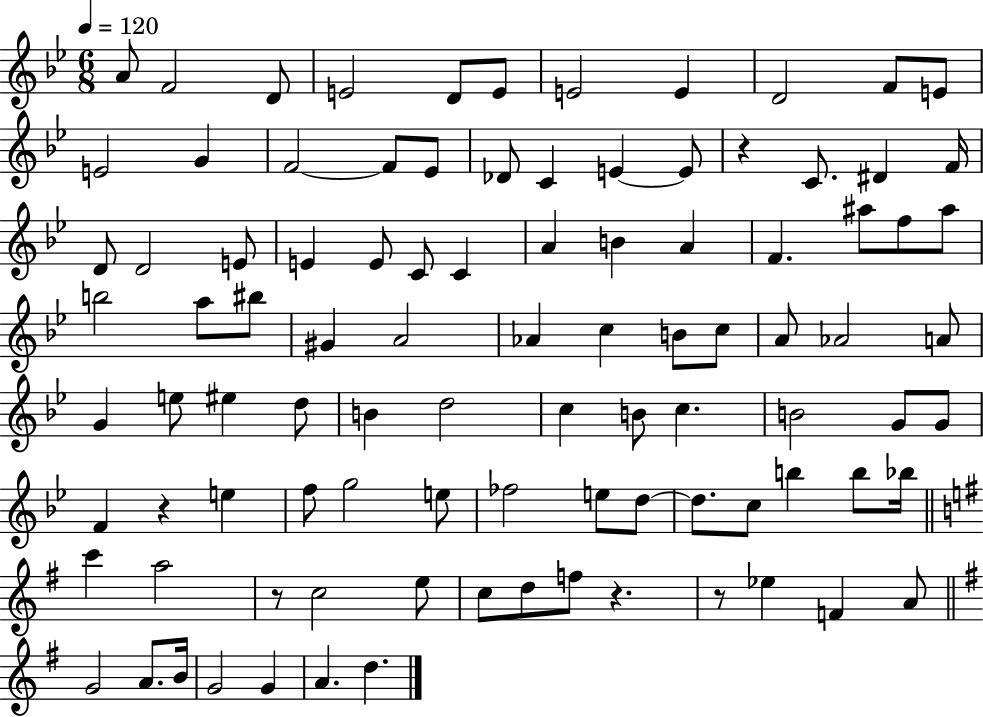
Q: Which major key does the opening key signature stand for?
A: Bb major